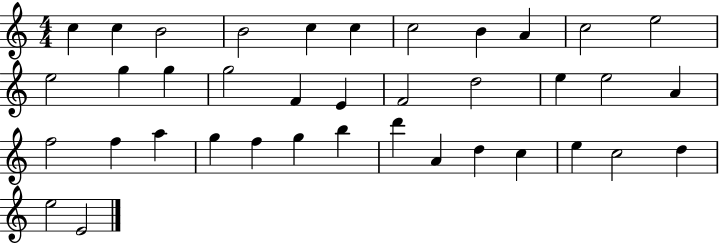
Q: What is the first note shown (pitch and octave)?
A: C5